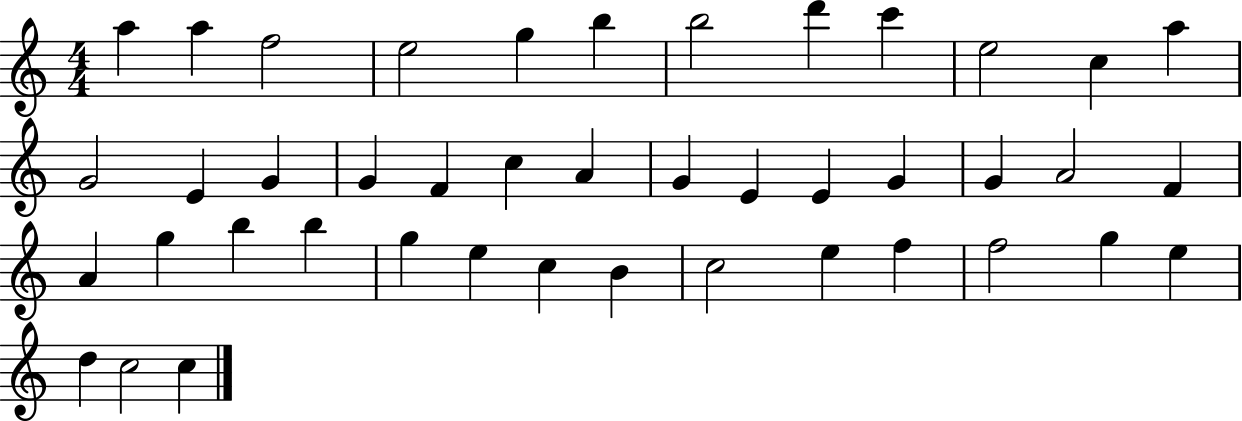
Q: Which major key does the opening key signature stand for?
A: C major